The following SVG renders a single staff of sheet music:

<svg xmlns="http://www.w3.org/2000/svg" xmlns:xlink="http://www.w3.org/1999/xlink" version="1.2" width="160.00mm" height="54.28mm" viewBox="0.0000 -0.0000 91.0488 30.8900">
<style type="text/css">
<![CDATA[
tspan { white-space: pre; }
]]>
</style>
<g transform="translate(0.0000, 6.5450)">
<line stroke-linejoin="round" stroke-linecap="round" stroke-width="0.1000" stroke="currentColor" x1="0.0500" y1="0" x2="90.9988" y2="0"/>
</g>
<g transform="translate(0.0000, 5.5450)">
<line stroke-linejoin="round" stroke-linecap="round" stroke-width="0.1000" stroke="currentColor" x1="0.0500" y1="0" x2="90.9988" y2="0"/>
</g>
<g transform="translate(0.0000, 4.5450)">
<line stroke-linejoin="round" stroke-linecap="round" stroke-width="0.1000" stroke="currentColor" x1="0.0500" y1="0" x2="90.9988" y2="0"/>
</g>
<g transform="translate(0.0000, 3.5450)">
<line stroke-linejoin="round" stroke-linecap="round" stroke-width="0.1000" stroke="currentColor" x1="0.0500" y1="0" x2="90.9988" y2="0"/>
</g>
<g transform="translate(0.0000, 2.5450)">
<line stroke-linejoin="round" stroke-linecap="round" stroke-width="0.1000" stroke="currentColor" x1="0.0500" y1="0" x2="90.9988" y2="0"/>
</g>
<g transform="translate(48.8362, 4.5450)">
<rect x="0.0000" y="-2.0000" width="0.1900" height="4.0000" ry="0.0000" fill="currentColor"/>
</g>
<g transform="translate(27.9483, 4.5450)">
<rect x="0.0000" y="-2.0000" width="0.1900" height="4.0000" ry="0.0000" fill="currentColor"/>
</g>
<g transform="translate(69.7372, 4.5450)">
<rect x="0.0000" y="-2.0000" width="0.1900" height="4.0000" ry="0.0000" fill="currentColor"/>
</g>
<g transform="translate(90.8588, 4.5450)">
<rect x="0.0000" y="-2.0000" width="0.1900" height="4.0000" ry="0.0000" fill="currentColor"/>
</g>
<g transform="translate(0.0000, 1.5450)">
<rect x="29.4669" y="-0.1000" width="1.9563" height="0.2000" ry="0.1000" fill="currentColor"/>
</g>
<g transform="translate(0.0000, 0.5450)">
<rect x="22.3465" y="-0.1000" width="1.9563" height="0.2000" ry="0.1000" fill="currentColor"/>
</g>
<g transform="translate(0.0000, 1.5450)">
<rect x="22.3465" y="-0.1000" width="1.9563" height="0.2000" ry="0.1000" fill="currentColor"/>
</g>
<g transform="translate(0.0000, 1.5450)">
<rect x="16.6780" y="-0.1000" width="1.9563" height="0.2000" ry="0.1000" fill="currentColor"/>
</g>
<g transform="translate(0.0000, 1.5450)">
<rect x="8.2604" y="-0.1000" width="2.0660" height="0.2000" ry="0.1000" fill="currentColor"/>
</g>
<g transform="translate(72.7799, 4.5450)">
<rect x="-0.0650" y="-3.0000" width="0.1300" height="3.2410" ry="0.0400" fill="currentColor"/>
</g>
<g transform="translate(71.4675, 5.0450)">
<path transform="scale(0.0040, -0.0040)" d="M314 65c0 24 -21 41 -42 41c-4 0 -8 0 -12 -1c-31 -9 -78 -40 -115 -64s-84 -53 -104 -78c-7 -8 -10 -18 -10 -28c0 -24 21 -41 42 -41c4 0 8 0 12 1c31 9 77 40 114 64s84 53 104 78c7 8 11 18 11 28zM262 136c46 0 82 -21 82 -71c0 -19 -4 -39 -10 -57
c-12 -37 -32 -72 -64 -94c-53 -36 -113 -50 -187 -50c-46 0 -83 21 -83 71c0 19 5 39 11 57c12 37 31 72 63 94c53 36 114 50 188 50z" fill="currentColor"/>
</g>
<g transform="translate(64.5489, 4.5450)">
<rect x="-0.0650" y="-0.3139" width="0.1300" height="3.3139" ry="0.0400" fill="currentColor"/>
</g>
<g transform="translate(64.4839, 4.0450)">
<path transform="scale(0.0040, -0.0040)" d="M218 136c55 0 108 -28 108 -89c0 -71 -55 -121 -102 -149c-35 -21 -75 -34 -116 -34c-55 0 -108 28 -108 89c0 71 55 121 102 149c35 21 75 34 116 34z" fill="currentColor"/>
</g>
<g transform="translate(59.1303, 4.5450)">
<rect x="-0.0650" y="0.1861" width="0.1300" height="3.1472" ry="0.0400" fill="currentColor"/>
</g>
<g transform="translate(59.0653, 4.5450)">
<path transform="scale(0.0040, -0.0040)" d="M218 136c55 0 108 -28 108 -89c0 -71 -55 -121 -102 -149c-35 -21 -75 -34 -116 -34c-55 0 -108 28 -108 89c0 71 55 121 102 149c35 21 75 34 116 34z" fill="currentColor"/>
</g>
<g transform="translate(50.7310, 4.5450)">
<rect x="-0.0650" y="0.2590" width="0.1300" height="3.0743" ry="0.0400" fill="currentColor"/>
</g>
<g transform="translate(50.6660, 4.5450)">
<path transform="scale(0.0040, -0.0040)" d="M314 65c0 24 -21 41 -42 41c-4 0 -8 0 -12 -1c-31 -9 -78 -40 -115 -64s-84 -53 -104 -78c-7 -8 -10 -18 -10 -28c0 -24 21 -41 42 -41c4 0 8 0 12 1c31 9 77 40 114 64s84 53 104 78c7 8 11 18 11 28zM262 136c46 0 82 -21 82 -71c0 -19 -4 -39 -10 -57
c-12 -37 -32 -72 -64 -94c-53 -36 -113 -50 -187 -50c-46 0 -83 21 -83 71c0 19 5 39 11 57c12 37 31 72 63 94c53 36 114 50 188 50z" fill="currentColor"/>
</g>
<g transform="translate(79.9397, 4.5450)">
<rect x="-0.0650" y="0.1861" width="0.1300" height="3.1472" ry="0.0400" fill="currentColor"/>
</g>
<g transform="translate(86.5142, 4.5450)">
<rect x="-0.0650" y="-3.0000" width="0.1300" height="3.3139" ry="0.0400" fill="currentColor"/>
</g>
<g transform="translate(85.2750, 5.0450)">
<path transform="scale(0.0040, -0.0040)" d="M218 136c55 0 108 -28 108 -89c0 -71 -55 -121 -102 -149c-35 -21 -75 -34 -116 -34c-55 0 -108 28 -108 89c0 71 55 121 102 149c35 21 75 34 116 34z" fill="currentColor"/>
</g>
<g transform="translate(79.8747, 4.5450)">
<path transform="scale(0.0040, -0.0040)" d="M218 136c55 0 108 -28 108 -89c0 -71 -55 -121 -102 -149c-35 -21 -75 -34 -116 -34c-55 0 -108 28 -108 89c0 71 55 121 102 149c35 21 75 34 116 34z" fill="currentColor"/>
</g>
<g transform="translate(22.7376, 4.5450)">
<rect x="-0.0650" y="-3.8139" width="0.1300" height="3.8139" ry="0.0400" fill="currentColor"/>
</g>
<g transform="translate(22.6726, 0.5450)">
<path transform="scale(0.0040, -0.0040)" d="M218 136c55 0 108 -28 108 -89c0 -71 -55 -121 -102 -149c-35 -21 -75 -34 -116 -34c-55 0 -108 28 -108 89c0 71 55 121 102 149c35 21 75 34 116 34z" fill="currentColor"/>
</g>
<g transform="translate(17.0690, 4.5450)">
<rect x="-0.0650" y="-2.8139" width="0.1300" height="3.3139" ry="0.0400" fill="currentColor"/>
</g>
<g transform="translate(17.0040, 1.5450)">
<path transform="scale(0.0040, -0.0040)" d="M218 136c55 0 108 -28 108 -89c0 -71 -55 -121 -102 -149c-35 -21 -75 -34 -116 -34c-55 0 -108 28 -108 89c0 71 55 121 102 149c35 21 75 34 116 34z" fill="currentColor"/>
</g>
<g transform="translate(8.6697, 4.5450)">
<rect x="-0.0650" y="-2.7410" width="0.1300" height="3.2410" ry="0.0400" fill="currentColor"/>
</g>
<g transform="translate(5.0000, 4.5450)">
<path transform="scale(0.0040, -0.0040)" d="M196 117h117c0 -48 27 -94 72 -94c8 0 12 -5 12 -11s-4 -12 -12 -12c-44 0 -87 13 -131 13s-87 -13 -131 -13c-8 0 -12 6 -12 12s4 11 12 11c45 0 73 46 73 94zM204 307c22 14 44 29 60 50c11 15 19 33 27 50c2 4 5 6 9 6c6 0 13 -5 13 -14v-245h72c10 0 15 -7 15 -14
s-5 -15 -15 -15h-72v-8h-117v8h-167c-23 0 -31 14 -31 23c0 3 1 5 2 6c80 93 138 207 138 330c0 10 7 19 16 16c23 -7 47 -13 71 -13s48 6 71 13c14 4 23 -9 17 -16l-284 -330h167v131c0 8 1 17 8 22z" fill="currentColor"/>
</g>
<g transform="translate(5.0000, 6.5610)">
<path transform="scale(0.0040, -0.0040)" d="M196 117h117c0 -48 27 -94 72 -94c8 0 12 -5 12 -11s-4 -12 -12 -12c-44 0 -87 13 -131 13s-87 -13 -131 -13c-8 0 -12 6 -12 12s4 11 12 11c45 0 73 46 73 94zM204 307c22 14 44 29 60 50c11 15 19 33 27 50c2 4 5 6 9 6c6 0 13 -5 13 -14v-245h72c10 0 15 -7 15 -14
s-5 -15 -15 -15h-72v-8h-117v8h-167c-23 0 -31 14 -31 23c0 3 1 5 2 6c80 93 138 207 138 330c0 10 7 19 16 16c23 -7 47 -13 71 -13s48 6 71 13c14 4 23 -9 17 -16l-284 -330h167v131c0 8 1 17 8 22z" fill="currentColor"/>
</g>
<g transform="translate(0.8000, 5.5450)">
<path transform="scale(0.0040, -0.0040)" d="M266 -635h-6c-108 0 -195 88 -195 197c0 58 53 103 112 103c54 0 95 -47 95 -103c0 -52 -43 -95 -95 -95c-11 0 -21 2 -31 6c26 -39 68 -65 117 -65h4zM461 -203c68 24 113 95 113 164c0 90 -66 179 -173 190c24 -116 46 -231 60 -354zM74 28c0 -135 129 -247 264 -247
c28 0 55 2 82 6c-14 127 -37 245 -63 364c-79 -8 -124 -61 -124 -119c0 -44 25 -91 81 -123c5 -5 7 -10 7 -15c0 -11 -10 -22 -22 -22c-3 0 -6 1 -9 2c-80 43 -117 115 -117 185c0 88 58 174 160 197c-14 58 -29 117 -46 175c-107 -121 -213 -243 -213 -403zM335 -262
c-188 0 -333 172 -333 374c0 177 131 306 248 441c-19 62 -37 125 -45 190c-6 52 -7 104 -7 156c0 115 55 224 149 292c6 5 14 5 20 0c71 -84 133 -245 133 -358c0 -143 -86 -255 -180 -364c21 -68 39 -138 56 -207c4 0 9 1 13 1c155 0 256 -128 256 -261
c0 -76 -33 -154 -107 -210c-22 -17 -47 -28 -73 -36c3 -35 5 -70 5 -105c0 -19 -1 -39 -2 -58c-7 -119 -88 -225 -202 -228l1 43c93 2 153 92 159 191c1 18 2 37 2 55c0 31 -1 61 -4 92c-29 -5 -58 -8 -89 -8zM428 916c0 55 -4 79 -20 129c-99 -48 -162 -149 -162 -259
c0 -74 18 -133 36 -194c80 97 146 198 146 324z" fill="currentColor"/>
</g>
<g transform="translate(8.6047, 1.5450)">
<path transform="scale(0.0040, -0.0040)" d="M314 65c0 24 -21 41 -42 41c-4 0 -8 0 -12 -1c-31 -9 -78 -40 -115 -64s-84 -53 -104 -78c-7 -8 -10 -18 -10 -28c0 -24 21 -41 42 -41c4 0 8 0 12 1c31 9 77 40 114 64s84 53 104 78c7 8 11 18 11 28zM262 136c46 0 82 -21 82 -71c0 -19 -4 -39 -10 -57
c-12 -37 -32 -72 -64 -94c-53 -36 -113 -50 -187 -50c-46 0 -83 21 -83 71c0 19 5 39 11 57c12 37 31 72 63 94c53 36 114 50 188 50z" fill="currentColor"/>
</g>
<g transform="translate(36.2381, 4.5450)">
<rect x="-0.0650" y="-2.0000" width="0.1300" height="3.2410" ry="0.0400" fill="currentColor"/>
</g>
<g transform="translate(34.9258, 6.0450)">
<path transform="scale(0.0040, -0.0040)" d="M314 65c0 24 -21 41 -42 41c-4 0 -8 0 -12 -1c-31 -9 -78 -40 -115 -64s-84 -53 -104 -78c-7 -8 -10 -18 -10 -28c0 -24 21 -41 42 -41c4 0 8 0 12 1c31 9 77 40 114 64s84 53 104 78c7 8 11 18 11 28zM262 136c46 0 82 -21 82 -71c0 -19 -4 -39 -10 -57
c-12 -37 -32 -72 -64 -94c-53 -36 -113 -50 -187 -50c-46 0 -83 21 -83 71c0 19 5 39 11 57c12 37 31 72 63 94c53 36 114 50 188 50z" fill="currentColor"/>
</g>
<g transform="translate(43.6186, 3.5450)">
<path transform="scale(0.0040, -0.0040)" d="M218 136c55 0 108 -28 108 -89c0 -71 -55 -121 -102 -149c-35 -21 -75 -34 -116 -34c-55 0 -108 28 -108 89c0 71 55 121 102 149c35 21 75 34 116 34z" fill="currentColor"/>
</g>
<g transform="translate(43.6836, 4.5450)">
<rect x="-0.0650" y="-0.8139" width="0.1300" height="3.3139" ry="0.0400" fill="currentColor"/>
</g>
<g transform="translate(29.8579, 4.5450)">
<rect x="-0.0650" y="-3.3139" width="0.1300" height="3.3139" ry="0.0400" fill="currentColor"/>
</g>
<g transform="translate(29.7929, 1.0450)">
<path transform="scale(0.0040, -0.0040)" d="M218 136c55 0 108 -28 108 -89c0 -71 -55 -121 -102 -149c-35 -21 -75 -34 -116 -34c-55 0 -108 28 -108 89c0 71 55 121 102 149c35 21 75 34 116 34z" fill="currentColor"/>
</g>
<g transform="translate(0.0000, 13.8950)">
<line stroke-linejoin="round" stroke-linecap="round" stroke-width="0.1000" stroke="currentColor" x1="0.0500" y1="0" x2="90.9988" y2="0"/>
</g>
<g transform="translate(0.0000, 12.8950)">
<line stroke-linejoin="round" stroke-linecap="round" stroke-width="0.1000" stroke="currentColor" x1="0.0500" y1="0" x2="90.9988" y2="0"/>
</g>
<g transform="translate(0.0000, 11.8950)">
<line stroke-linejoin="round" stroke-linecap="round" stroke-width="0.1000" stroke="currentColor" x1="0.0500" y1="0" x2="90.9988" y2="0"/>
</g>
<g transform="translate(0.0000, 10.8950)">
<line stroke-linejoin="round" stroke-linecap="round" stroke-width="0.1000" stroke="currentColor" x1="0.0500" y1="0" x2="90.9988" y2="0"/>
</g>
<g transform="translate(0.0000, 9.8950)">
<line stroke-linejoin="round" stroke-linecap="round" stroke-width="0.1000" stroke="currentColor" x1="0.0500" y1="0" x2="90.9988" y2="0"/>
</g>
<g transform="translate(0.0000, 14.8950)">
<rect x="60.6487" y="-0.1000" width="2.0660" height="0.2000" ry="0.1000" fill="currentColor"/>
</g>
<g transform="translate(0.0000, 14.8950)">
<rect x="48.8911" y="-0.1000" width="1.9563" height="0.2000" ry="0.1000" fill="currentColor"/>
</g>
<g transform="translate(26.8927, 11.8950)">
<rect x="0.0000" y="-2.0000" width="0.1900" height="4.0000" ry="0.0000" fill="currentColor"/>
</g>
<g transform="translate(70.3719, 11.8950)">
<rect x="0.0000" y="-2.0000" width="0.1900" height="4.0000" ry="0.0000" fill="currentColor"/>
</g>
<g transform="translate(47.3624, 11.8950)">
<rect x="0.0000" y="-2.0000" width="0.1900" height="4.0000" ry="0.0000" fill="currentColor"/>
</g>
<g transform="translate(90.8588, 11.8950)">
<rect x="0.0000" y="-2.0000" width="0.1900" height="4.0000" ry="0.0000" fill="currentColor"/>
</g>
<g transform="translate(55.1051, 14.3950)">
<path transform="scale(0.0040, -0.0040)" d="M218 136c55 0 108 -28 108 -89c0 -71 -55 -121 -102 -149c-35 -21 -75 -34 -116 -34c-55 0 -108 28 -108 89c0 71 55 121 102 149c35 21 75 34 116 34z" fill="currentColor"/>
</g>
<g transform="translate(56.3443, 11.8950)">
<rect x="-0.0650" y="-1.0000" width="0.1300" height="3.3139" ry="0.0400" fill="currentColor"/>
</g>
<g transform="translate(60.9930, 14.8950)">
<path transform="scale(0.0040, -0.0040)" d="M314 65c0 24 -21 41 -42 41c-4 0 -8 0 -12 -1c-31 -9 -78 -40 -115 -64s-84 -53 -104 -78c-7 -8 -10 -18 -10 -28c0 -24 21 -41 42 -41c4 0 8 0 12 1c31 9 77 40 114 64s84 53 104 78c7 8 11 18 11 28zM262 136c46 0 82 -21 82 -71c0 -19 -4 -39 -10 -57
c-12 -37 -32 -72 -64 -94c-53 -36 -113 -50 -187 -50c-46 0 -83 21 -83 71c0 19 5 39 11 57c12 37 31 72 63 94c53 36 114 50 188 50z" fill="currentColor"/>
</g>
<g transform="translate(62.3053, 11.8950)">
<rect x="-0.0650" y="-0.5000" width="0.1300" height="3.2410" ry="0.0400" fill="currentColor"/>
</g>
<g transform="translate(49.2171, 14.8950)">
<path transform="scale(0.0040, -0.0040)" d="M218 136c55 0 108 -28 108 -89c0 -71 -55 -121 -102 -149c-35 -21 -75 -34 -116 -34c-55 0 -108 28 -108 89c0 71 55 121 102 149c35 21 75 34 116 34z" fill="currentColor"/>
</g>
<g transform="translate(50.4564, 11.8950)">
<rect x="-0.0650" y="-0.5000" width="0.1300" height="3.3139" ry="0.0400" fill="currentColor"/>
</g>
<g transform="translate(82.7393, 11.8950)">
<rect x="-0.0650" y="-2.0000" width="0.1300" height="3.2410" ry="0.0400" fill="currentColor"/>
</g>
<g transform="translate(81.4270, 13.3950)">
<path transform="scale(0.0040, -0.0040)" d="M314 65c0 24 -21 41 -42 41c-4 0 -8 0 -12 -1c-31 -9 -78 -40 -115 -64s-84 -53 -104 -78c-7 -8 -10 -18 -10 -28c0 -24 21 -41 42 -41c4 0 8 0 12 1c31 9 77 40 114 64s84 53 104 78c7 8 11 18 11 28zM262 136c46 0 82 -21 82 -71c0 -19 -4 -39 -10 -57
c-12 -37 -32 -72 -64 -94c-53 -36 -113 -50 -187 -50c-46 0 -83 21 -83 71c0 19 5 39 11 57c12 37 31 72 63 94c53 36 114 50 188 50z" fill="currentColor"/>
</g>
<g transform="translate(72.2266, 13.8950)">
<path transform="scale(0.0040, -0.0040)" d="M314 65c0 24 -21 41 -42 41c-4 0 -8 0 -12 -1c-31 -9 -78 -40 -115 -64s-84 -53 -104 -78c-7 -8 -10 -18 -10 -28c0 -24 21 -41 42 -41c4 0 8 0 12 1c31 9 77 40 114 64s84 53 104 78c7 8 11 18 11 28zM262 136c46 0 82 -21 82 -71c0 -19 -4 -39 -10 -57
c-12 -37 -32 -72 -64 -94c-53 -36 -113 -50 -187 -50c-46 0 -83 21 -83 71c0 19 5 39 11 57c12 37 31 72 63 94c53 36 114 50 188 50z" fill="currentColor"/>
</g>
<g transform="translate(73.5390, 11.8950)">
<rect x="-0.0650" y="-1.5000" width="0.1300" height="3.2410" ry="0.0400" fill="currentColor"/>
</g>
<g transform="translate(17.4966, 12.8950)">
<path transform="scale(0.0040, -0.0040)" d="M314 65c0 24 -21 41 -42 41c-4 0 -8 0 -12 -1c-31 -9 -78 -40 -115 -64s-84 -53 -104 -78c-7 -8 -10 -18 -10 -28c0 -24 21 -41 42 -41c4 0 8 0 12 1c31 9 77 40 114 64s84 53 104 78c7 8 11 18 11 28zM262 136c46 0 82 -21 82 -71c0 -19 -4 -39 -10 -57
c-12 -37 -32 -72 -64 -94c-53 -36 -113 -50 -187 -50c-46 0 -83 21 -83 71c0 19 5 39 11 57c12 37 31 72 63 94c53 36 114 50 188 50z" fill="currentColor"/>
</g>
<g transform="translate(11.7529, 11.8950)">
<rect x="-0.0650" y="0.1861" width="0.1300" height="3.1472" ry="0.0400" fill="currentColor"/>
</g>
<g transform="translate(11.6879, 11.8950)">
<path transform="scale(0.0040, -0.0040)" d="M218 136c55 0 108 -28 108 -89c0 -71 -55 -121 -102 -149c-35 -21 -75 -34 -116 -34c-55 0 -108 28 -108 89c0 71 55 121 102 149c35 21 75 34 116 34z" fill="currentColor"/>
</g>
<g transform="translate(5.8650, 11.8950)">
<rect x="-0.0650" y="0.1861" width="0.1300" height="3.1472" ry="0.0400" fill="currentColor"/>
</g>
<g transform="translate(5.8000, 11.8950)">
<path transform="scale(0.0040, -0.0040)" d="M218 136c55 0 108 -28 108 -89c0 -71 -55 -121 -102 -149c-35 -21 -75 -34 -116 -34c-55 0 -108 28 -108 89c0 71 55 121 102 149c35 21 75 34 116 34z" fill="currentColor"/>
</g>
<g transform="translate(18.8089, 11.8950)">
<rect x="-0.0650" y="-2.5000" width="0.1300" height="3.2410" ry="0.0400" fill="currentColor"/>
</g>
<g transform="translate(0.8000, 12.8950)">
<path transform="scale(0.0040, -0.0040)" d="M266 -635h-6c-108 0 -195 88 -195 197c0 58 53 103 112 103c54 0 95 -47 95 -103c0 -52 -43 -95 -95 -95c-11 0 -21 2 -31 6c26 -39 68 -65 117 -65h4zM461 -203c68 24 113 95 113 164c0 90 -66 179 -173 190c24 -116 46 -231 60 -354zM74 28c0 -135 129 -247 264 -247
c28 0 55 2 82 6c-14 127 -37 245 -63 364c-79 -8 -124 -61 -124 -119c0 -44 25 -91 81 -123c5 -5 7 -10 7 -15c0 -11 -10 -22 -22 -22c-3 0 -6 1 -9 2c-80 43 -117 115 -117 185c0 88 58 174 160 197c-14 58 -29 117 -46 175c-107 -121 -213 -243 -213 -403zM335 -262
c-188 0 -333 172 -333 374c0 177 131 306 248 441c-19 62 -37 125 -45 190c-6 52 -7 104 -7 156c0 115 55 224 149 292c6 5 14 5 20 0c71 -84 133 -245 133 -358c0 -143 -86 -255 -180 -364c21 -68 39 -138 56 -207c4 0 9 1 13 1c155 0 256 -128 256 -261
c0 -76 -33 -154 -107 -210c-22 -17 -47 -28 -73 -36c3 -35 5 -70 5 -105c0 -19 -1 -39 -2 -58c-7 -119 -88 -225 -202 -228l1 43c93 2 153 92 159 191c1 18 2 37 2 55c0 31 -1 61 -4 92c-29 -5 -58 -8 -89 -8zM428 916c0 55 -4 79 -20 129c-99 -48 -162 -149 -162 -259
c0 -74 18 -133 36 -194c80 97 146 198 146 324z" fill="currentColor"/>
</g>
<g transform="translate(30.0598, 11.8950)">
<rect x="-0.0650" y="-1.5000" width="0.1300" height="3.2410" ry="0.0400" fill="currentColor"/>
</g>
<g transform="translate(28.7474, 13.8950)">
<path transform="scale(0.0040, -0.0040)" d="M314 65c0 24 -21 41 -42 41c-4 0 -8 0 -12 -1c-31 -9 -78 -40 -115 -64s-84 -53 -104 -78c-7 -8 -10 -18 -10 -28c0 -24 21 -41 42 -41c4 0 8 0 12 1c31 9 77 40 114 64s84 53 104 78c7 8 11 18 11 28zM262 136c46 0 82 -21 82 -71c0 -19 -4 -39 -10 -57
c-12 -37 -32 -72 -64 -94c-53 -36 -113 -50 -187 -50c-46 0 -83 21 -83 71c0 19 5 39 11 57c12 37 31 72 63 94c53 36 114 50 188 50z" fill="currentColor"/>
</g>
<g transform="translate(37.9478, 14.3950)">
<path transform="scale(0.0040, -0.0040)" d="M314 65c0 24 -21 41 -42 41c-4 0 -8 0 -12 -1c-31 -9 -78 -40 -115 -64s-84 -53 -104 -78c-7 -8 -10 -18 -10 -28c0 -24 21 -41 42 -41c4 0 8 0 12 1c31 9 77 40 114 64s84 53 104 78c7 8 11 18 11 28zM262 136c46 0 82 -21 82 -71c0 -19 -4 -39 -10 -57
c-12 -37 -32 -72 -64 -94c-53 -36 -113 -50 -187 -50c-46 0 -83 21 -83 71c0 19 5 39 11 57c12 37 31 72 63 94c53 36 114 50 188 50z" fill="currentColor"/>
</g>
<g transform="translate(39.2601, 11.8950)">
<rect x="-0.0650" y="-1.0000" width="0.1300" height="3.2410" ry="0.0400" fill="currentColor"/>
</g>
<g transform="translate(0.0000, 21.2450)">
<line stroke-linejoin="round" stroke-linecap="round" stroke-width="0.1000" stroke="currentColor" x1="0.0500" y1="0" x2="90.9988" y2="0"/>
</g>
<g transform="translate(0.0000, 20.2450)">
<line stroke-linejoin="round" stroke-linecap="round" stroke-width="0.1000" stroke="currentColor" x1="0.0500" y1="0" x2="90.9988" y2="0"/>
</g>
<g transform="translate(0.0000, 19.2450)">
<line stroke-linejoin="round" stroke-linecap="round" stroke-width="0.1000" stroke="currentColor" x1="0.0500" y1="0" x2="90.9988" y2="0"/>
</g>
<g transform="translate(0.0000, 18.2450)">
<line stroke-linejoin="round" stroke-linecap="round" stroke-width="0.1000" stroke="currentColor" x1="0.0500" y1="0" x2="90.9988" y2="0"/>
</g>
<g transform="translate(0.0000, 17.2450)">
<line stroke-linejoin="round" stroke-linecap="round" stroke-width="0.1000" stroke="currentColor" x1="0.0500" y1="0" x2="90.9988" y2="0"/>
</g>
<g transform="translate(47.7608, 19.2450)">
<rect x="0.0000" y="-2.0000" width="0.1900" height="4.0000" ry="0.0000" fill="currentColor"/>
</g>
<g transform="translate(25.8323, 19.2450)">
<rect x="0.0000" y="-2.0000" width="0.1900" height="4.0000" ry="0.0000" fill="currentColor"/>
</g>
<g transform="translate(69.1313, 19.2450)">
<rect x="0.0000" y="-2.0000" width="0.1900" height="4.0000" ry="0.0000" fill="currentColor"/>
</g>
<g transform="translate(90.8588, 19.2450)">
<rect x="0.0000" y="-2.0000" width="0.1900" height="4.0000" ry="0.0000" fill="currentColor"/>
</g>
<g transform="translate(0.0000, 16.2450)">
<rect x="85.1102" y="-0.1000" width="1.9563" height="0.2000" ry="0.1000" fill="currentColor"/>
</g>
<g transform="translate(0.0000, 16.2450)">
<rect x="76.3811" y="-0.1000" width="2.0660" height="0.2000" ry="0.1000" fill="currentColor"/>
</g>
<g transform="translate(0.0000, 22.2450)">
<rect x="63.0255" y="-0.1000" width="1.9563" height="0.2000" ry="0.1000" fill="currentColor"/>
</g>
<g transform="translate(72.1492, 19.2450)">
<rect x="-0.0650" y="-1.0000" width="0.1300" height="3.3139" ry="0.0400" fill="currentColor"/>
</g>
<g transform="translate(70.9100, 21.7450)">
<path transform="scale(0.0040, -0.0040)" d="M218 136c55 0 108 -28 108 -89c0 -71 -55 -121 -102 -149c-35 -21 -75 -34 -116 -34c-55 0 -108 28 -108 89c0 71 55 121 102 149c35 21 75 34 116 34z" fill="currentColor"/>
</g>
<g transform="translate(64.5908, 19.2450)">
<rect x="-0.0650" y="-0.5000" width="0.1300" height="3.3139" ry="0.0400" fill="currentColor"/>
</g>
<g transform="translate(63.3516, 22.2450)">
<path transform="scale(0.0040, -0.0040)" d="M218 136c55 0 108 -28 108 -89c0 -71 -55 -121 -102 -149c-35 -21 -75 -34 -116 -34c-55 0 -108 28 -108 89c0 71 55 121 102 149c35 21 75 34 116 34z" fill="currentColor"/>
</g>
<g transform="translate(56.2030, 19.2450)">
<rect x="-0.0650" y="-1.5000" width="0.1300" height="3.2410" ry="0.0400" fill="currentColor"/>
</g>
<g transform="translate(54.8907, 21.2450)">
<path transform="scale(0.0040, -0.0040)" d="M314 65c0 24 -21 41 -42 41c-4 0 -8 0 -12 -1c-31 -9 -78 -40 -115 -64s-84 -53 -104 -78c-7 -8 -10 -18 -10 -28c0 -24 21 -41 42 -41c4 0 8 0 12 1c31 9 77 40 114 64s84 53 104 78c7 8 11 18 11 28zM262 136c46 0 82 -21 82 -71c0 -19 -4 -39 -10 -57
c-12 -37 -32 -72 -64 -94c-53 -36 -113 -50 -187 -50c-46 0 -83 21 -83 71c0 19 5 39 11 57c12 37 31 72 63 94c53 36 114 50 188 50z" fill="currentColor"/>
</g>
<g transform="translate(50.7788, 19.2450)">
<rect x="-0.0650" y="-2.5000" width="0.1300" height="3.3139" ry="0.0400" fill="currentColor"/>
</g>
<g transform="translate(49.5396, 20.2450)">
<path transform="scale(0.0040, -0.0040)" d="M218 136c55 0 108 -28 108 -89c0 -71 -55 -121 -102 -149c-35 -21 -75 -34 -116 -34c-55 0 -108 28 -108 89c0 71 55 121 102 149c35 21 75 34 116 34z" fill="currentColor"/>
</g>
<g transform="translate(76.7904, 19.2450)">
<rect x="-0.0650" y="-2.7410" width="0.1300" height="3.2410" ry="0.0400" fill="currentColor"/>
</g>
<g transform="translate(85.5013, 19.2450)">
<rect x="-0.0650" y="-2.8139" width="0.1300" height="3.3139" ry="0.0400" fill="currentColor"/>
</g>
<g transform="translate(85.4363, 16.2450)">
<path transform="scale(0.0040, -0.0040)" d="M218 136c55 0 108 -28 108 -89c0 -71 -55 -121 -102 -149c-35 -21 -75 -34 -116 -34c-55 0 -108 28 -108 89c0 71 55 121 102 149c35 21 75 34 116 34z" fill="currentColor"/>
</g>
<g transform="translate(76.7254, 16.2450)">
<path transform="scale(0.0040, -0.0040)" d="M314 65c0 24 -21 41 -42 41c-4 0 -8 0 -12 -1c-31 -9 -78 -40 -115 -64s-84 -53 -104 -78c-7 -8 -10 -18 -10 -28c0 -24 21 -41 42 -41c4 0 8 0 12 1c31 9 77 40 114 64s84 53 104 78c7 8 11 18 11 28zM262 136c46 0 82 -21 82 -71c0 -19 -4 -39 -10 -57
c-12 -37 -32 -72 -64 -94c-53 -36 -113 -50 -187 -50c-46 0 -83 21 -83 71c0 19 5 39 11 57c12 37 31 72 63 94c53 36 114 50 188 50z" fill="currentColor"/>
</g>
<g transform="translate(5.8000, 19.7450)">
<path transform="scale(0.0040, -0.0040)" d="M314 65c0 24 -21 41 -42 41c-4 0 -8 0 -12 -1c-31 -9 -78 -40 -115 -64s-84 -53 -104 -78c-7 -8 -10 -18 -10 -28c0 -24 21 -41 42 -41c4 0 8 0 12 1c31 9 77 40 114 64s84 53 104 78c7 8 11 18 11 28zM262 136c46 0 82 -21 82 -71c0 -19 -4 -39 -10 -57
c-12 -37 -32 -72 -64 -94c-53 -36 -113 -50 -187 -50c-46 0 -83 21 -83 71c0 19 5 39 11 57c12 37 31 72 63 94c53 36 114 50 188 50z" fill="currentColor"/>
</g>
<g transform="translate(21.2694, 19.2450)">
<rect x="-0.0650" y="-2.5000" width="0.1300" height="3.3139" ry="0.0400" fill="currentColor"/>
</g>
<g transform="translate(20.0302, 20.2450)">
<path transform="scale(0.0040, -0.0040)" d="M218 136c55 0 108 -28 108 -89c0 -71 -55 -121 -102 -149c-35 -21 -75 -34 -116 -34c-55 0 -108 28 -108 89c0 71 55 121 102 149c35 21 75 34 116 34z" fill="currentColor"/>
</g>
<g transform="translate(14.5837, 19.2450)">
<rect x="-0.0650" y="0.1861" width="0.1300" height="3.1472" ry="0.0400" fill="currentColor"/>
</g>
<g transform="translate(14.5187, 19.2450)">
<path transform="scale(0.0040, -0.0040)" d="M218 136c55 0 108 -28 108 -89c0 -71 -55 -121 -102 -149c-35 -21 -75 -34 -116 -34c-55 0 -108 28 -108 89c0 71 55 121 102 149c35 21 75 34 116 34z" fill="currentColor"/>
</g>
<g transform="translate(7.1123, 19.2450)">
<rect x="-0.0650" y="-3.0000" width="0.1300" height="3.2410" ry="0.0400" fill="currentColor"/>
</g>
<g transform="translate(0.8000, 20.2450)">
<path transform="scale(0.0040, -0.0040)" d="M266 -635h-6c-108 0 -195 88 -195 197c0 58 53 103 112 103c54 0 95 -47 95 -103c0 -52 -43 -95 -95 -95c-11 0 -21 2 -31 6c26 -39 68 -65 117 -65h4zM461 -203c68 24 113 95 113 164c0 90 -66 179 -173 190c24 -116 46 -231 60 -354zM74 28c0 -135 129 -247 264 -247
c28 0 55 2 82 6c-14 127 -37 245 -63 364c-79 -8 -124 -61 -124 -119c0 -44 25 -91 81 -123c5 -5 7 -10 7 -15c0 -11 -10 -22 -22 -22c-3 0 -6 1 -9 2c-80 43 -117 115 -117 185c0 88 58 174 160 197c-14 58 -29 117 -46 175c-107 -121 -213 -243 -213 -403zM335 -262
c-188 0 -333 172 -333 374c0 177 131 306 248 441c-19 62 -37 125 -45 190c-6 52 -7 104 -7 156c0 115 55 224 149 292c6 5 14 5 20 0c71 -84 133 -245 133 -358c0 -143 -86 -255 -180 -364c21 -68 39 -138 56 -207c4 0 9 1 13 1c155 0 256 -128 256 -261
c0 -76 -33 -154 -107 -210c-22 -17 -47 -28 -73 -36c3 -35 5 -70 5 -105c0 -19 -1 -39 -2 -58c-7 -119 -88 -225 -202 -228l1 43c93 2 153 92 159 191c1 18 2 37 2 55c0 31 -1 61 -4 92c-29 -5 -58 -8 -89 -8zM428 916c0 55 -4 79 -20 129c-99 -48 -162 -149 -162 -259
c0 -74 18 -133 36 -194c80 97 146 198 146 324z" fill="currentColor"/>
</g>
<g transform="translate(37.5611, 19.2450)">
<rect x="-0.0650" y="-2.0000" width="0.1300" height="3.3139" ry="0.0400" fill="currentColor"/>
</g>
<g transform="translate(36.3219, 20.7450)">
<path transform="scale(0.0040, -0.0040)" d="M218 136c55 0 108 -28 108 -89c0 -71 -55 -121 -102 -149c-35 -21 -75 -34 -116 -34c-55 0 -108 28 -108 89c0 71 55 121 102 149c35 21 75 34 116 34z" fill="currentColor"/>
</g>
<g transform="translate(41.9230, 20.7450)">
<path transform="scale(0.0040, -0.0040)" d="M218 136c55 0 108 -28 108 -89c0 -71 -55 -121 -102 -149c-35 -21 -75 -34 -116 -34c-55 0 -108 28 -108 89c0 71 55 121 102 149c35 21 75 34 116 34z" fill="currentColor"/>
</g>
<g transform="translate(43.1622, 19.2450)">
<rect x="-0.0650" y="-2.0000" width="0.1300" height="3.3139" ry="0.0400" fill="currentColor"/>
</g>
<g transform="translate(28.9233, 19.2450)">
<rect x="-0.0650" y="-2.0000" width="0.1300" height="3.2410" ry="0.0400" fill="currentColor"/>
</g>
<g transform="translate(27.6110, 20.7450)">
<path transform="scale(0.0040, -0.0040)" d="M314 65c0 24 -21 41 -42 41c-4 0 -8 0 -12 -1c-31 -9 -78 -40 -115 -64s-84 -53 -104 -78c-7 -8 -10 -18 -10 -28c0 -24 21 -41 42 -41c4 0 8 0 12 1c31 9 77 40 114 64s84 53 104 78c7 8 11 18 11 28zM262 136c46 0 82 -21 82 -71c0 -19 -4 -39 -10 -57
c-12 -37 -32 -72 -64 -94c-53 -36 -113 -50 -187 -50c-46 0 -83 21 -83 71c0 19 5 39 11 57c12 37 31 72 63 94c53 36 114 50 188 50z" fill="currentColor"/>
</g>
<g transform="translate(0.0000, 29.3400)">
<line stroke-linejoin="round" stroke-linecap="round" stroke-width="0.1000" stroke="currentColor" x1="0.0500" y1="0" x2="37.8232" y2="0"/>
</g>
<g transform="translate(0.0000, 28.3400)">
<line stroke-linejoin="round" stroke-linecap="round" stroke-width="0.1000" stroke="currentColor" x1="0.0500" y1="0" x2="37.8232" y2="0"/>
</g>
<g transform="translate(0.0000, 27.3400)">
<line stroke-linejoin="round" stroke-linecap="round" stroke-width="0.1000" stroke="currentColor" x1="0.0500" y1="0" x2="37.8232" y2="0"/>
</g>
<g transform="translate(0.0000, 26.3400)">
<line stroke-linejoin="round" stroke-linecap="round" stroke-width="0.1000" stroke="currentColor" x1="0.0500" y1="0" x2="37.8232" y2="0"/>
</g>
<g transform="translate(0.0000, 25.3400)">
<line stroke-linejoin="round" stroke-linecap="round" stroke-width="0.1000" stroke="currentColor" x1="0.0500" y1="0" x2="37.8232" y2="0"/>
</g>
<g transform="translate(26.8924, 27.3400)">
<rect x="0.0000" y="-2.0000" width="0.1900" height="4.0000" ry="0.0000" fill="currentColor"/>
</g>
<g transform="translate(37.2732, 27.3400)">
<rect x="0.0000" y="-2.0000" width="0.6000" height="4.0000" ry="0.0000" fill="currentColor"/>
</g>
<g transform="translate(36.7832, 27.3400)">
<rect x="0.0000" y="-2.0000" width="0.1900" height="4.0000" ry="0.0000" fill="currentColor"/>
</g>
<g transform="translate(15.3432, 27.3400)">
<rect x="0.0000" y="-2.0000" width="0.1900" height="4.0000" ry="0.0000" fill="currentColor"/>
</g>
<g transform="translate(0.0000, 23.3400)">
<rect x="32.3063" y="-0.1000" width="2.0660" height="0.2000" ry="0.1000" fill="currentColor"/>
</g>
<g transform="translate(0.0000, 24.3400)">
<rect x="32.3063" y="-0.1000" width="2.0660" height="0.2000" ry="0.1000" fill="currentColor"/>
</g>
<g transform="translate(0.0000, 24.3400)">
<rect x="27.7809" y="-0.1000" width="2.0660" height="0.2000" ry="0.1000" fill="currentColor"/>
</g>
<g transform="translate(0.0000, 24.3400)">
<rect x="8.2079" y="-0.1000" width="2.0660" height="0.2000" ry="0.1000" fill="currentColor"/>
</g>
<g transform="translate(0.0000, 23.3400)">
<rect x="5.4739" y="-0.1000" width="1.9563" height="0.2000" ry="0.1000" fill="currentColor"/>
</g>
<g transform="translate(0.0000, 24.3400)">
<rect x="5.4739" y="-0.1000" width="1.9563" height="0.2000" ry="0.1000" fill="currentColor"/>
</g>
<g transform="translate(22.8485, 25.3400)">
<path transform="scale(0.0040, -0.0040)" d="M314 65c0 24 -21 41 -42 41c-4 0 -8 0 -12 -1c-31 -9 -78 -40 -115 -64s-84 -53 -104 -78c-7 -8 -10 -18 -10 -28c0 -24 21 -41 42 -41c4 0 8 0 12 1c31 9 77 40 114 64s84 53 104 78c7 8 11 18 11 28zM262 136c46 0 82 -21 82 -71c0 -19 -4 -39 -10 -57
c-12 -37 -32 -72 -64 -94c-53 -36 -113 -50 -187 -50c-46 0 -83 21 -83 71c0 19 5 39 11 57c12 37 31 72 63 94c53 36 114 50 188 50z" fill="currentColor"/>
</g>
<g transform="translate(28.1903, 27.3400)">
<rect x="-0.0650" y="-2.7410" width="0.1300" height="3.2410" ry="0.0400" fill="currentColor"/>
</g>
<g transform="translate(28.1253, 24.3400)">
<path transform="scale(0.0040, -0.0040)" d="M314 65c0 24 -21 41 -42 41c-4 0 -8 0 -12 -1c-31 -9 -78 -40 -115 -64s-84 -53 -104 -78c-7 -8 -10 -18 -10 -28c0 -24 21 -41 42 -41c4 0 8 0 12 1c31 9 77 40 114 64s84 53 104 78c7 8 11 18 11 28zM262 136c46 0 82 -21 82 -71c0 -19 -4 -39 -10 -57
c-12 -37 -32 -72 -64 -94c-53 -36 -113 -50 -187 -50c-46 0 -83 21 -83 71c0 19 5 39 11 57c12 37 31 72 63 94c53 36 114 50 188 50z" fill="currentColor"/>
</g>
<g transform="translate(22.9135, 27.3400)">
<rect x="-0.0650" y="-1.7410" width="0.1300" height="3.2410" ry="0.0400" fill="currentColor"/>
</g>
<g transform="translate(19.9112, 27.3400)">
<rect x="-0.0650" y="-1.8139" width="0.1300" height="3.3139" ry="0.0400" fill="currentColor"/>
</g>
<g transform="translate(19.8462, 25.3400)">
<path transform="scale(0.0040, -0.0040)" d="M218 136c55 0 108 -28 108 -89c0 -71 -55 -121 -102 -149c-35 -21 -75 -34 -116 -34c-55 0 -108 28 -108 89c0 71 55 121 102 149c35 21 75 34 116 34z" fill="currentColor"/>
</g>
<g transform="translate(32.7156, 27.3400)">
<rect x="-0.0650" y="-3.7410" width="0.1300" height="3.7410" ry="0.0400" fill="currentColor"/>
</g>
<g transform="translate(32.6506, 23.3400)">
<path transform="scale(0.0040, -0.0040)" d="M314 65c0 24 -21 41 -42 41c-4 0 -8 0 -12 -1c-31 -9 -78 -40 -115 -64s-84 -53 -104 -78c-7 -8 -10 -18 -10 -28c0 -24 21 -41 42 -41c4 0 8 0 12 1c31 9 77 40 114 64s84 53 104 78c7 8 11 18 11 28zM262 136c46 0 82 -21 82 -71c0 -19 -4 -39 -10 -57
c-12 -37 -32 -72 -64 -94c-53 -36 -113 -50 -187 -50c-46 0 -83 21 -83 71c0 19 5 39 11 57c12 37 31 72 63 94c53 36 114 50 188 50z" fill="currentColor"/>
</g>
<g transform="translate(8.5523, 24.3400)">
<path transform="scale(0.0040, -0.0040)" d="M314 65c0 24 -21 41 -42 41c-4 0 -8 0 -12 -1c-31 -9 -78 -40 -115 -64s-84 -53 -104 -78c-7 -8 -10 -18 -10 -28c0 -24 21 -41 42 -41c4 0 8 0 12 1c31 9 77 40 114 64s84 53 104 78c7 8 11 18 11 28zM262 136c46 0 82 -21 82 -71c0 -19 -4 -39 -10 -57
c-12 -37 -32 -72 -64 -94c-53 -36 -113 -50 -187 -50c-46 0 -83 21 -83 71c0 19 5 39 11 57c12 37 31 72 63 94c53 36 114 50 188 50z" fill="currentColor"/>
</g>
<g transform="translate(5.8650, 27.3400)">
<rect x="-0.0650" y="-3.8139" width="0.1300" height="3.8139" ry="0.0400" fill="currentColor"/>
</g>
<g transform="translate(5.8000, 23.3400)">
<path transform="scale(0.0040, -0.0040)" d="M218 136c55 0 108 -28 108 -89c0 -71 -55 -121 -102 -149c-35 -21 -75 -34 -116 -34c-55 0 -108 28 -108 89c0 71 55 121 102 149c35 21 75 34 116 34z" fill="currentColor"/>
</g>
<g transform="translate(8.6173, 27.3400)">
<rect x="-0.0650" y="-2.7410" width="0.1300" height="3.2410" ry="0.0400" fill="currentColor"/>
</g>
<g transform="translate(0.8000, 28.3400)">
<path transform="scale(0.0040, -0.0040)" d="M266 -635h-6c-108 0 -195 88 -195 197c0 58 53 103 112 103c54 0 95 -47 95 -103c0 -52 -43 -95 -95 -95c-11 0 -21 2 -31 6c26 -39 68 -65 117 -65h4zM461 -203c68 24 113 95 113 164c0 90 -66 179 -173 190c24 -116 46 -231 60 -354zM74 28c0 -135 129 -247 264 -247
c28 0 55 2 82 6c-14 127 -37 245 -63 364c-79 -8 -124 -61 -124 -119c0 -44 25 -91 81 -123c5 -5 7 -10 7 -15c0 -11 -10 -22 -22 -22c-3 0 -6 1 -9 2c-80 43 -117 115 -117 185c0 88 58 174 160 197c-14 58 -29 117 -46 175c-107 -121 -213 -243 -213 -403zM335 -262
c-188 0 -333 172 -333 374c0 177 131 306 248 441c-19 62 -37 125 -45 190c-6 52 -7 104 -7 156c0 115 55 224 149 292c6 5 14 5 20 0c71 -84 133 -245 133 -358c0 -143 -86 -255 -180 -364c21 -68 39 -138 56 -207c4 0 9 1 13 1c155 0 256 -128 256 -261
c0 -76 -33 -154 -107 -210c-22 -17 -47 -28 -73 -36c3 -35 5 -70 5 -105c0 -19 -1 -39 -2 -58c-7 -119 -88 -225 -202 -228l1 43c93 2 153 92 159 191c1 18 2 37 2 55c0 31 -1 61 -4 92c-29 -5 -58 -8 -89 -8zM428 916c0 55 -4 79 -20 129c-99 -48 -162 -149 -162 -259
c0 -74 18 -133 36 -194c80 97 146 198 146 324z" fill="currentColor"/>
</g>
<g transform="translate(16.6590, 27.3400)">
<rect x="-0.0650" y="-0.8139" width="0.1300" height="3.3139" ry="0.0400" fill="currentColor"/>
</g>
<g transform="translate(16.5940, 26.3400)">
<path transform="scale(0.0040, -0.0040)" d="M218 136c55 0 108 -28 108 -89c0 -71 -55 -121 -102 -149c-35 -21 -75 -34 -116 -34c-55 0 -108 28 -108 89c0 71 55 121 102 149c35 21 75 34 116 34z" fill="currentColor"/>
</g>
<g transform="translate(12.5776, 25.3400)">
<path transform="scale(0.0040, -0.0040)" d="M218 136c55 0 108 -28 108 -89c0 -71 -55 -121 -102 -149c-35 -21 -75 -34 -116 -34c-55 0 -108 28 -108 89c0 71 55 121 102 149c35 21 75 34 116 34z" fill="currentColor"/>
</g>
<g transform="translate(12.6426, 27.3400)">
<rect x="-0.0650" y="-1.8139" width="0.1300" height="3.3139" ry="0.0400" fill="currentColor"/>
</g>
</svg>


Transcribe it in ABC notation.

X:1
T:
M:4/4
L:1/8
K:C
a4 a2 c'2 | b2 F4 d2 | B4 B2 c2 | A4 B2 A2 |
B2 B2 G4 | E4 D4 | C2 D2 C4 | E4 F4 |
A4 B2 G2 | F4 F2 F2 | G2 E4 C2 | D2 a4 a2 |
c'2 a4 f2 | d2 f2 f4 | a4 c'4 |]